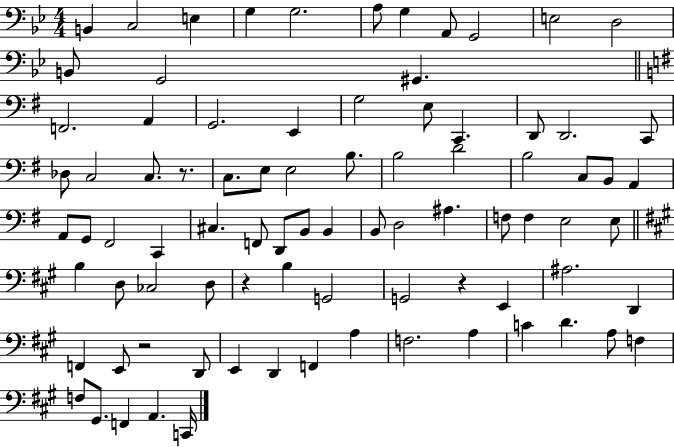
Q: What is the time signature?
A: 4/4